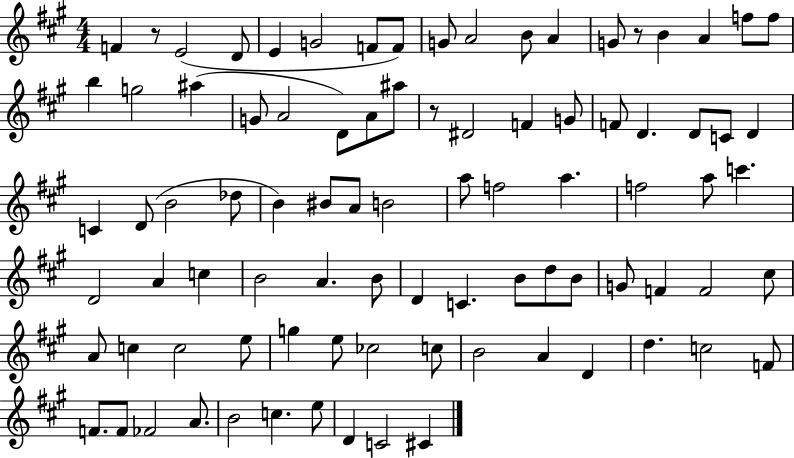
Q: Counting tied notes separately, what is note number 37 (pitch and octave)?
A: B4